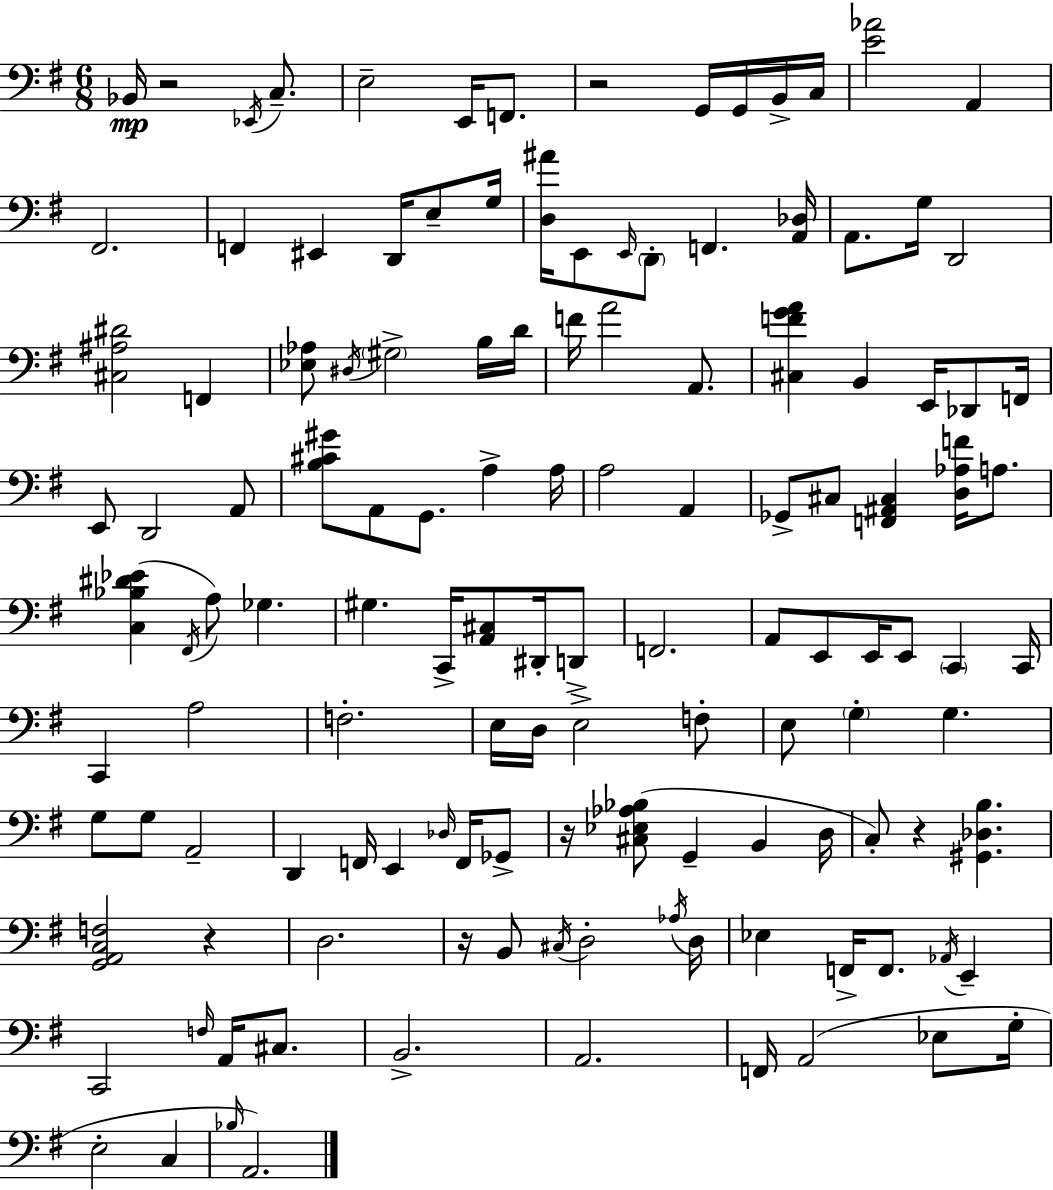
Bb2/s R/h {Eb2/s} C3/e. E3/h E2/s F2/e. R/h G2/s G2/s B2/s C3/s [E4,Ab4]/h A2/q F#2/h. F2/q E#2/q D2/s E3/e G3/s [D3,A#4]/s E2/e {E2/s} D2/e F2/q. [A2,Db3]/s A2/e. G3/s D2/h [C#3,A#3,D#4]/h F2/q [Eb3,Ab3]/e {D#3/s} G#3/h B3/s D4/s F4/s A4/h A2/e. [C#3,F4,G4,A4]/q B2/q E2/s Db2/e F2/s E2/e D2/h A2/e [B3,C#4,G#4]/e A2/e G2/e. A3/q A3/s A3/h A2/q Gb2/e C#3/e [F2,A#2,C#3]/q [D3,Ab3,F4]/s A3/e. [C3,Bb3,D#4,Eb4]/q {F#2/s} A3/e Gb3/q. G#3/q. C2/s [A2,C#3]/e D#2/s D2/e F2/h. A2/e E2/e E2/s E2/e C2/q C2/s C2/q A3/h F3/h. E3/s D3/s E3/h F3/e E3/e G3/q G3/q. G3/e G3/e A2/h D2/q F2/s E2/q {Db3/s} F2/s Gb2/e R/s [C#3,Eb3,Ab3,Bb3]/e G2/q B2/q D3/s C3/e R/q [G#2,Db3,B3]/q. [G2,A2,C3,F3]/h R/q D3/h. R/s B2/e {C#3/s} D3/h {Ab3/s} D3/s Eb3/q F2/s F2/e. {Ab2/s} E2/q C2/h {F3/s} A2/s C#3/e. B2/h. A2/h. F2/s A2/h Eb3/e G3/s E3/h C3/q {Bb3/s} A2/h.